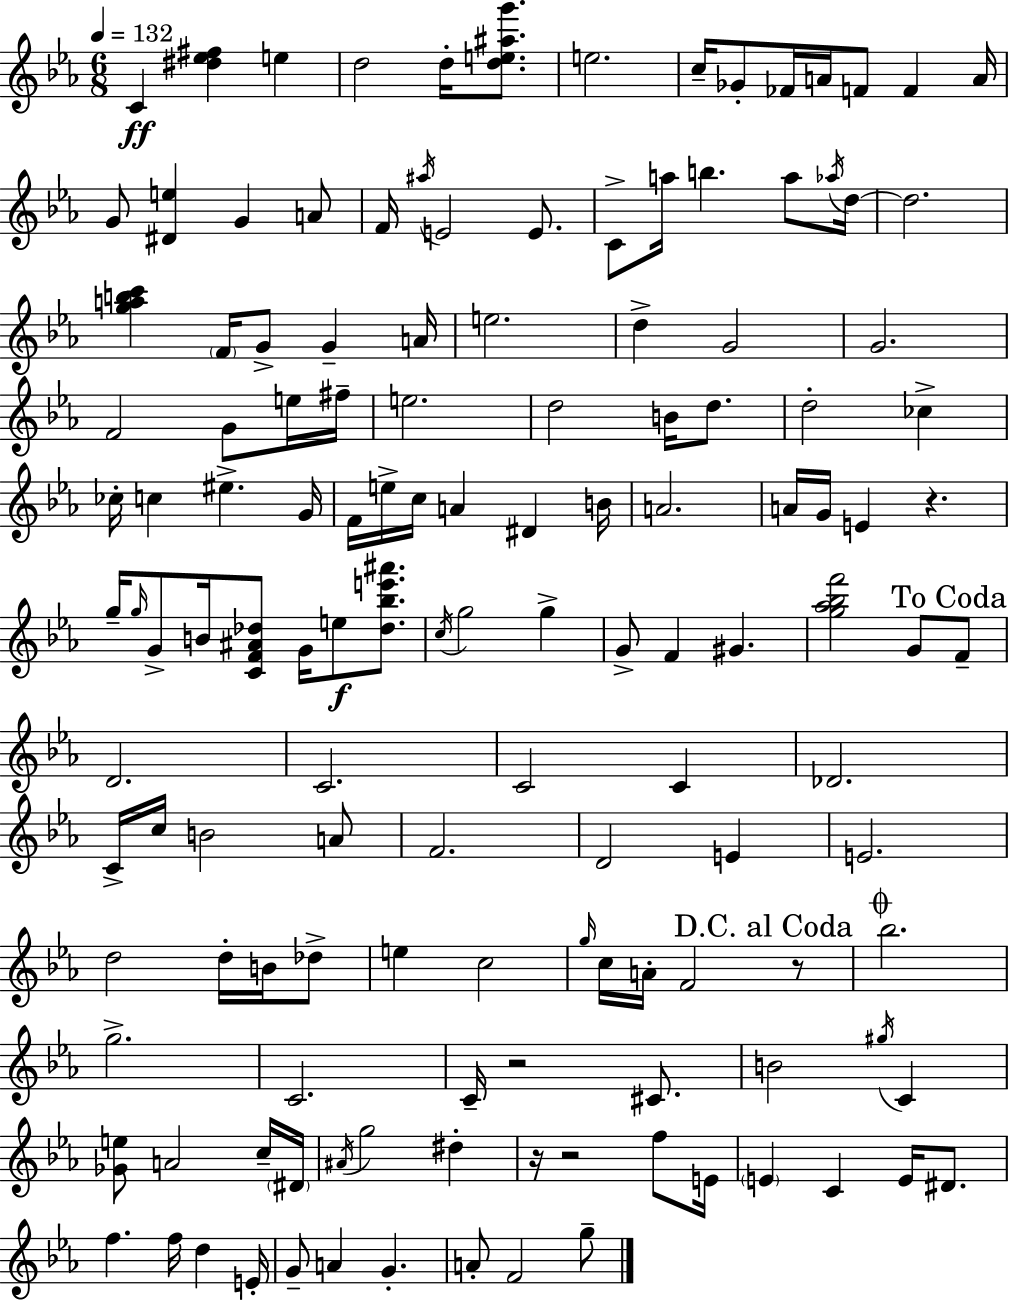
C4/q [D#5,Eb5,F#5]/q E5/q D5/h D5/s [D5,E5,A#5,G6]/e. E5/h. C5/s Gb4/e Fb4/s A4/s F4/e F4/q A4/s G4/e [D#4,E5]/q G4/q A4/e F4/s {A#5/s} E4/h E4/e. C4/e A5/s B5/q. A5/e {Ab5/s} D5/s D5/h. [G5,A5,B5,C6]/q F4/s G4/e G4/q A4/s E5/h. D5/q G4/h G4/h. F4/h G4/e E5/s F#5/s E5/h. D5/h B4/s D5/e. D5/h Cb5/q Cb5/s C5/q E#5/q. G4/s F4/s E5/s C5/s A4/q D#4/q B4/s A4/h. A4/s G4/s E4/q R/q. G5/s {G5/s} G4/e B4/s [C4,F4,A#4,Db5]/e G4/s E5/e [Db5,Bb5,E6,A#6]/e. {C5/s} G5/h G5/q G4/e F4/q G#4/q. [G5,Ab5,Bb5,F6]/h G4/e F4/e D4/h. C4/h. C4/h C4/q Db4/h. C4/s C5/s B4/h A4/e F4/h. D4/h E4/q E4/h. D5/h D5/s B4/s Db5/e E5/q C5/h {G5/s} C5/s A4/s F4/h R/e Bb5/h. G5/h. C4/h. C4/s R/h C#4/e. B4/h {G#5/s} C4/q [Gb4,E5]/e A4/h C5/s D#4/s {A#4/s} G5/h D#5/q R/s R/h F5/e E4/s E4/q C4/q E4/s D#4/e. F5/q. F5/s D5/q E4/s G4/e A4/q G4/q. A4/e F4/h G5/e